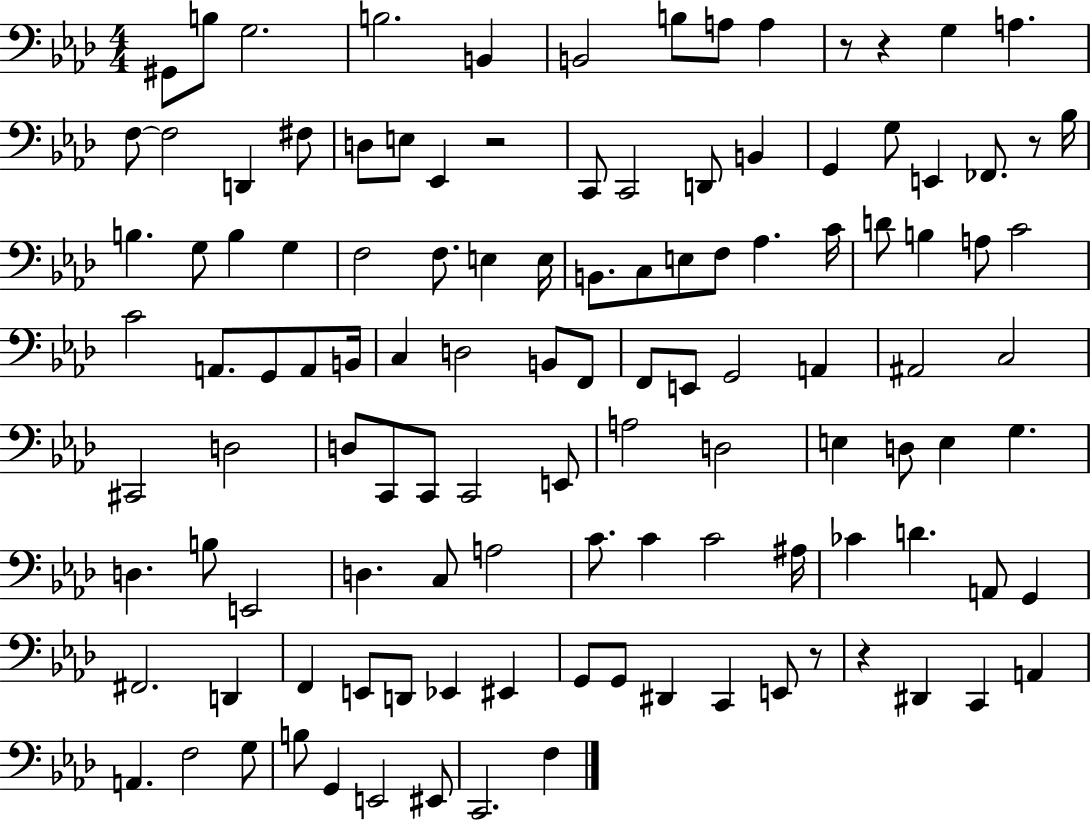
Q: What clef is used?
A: bass